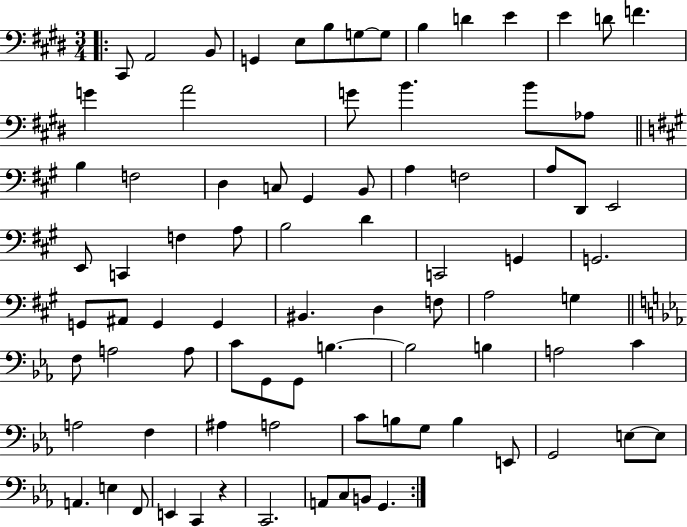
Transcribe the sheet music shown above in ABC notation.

X:1
T:
M:3/4
L:1/8
K:E clef=bass
|: C,, A,,4 B,, | =G,,2 E, B, =G,- =G, | B,2 =D2 E2 | E2 =D =F3 |
=G2 A4 | =G B3 B _A, ||
K:A clef=bass
B,2 =F,4 | D,2 =C, G,,2 B,, | A,2 =F,4 | A, D,, E,,4 |
E,, =C,,2 =F,2 A, | B,4 D2 | =C,,4 =G,,2 | =G,,6 |
=G,, ^A,, =G,,2 =G,,2 | ^B,,3 D,2 =F, | A,4 =G,2 ||
K:Eb clef=bass
F, =A,4 =A, | C G,, G,, =B,3- | =B,4 =B,2 | =A,4 C2 |
=A,4 F,2 | ^A,2 =A,4 | C =B, G, =B,2 =E,, | G,,4 =E,- =E, |
=A,,3 =E,2 F,, | =E,,2 C,,2 z2 | C,,6 | =A,, C, =B,, G,,3 :|